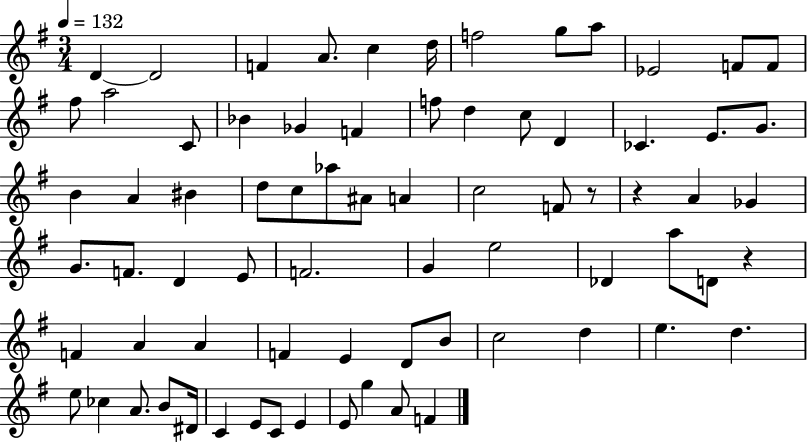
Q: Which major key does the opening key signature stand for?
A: G major